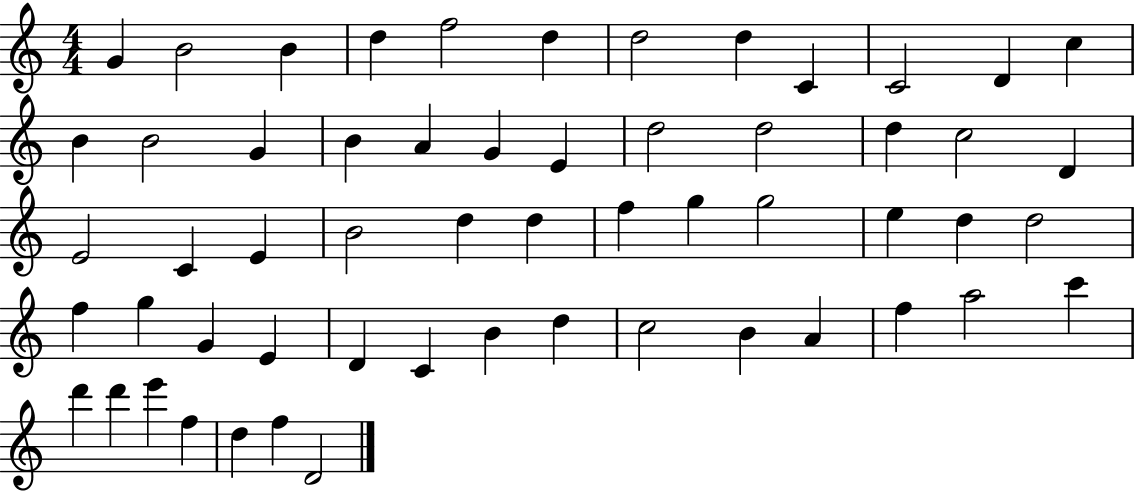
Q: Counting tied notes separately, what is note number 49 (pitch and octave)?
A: A5